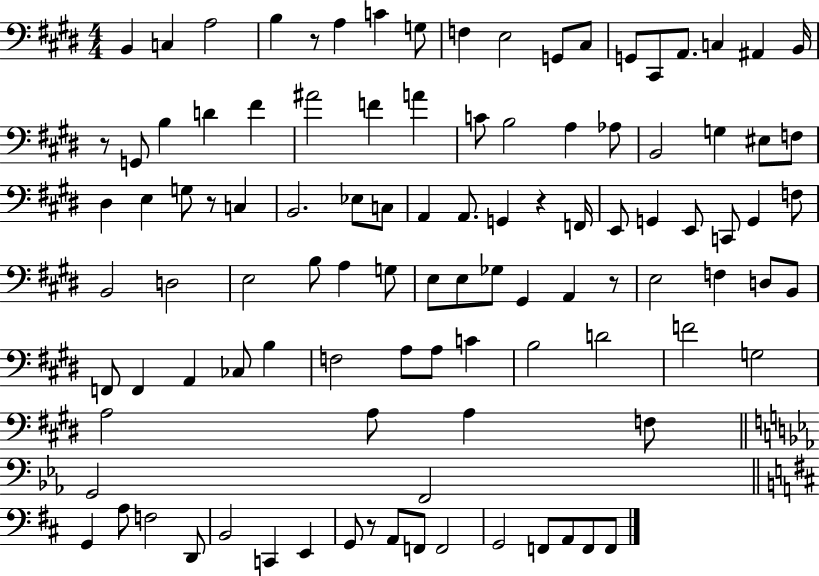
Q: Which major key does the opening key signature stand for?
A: E major